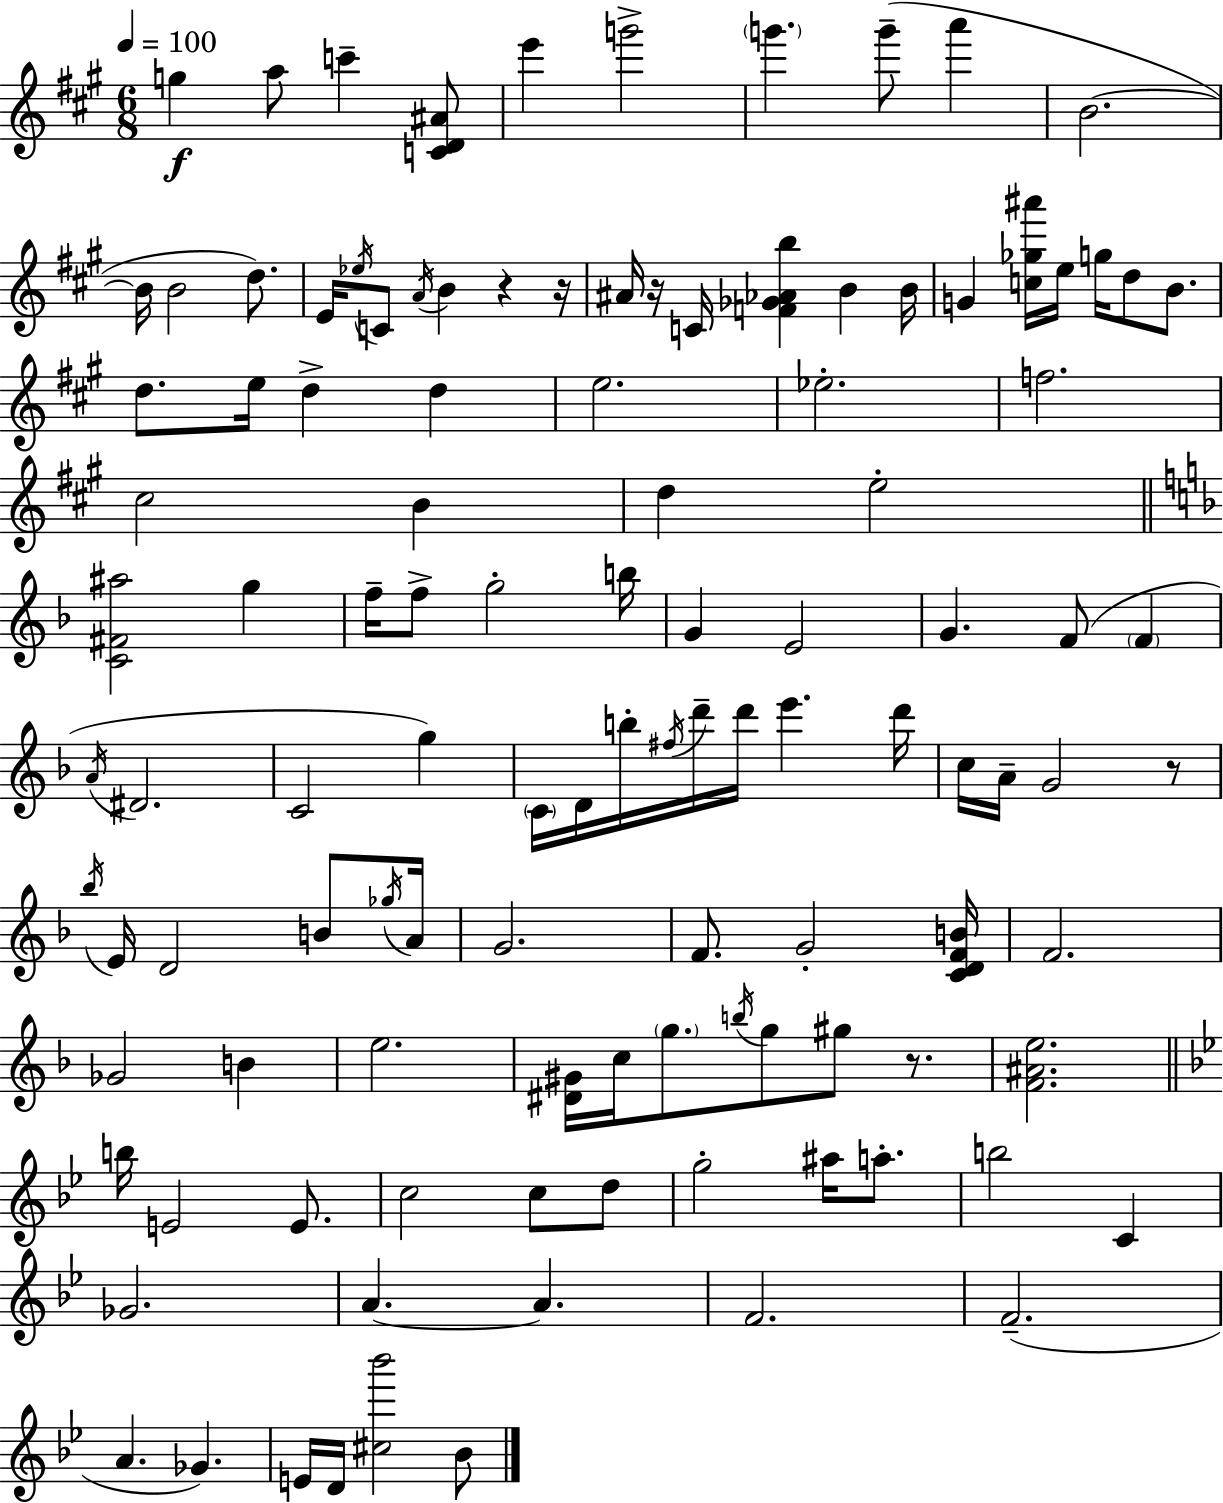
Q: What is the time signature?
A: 6/8